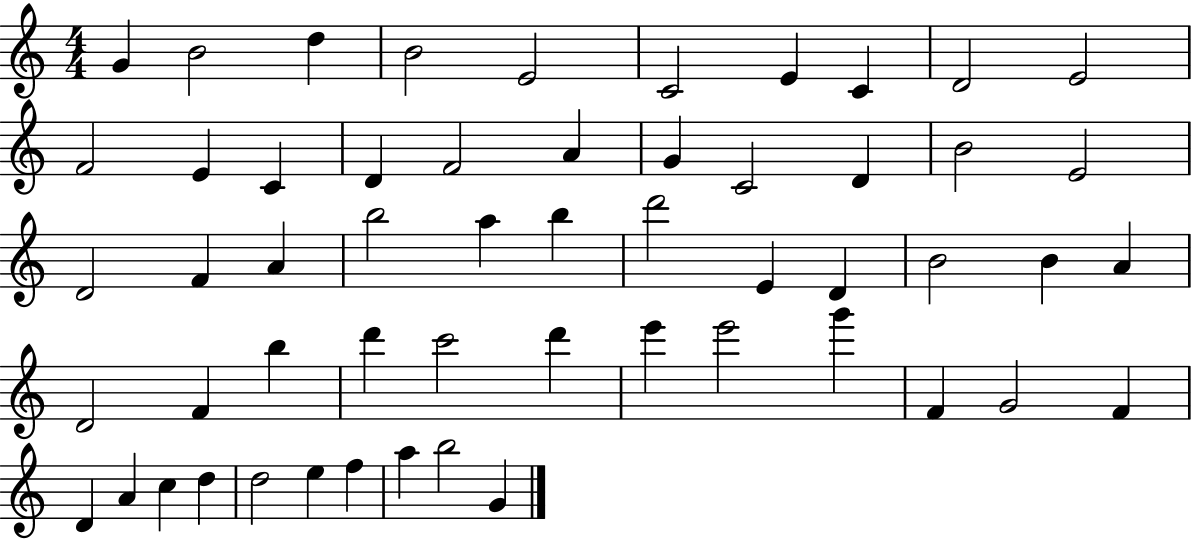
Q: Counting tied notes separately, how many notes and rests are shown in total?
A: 55